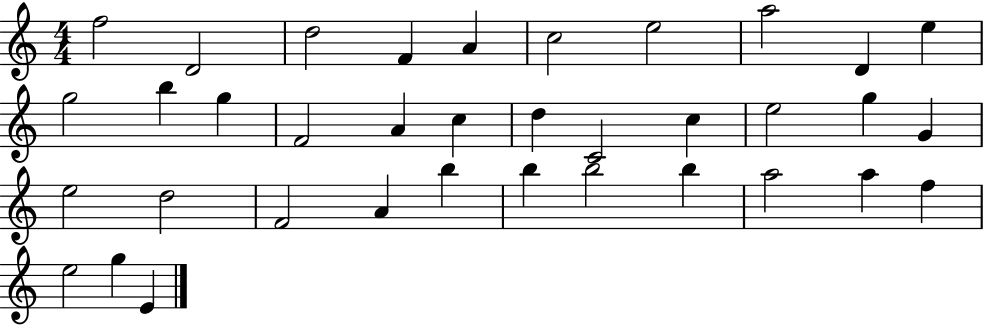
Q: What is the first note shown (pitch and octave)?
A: F5